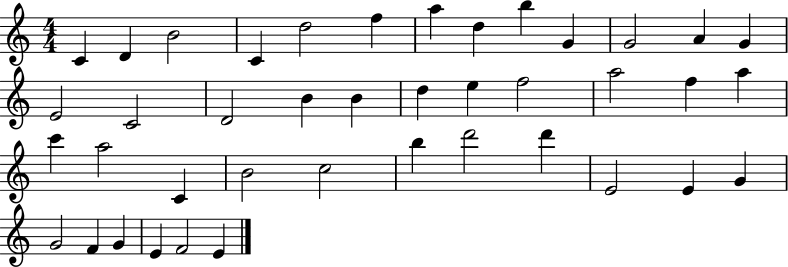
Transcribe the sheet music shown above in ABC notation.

X:1
T:
M:4/4
L:1/8
K:C
C2 D2 B4 | C2 d4 f2 | a2 d2 b2 G2 | G4 A2 G2 |
E4 C4 | D4 B2 B2 | d2 e2 f4 | a4 f2 a2 |
c'2 a4 C2 | B4 c4 | b2 d'4 d'2 | E4 E2 G2 |
G4 F2 G2 | E2 F4 E2 |]